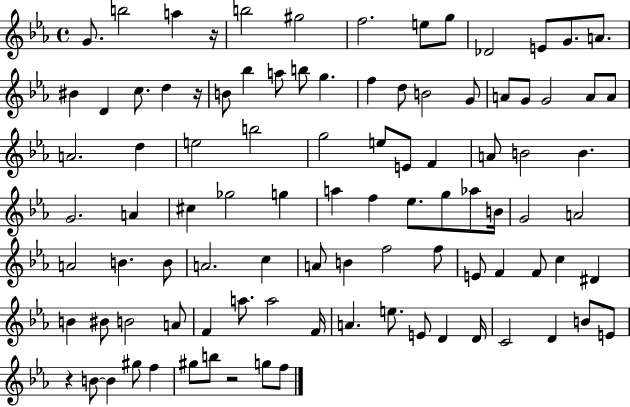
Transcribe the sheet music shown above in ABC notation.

X:1
T:
M:C
L:1/8
K:Eb
G3/2 =b4 =a2 z/2 | =b4 ^g4 | f6 =e g | _D4 =E G3/2 =A3/2 |
^B2 D2 c3/2 d2 z/2 | =B _b2 =a =b g3 | f2 d =B4 G | =A G G4 =A =A |
=A6 d2 | =e4 =b4 | g4 =e =E F2 | =A =B4 =B3 |
G6 =A2 | ^c2 _g4 =g2 | =a2 f2 e3/2 g _a =B/2 | G4 =A4 |
=A4 =B3 =B | =A6 c2 | =A =B2 f4 f | =E F2 F c2 ^D2 |
=B2 ^B =B4 =A | F2 =a3/2 =a4 F/2 | =A3 =e3/2 =E D2 D/2 | C4 D2 =B =E |
z2 =B- =B2 ^g f2 | ^g =b z4 =g f |]